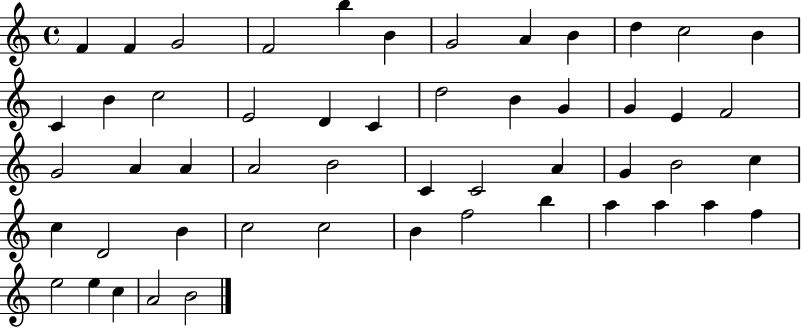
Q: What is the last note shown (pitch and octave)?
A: B4